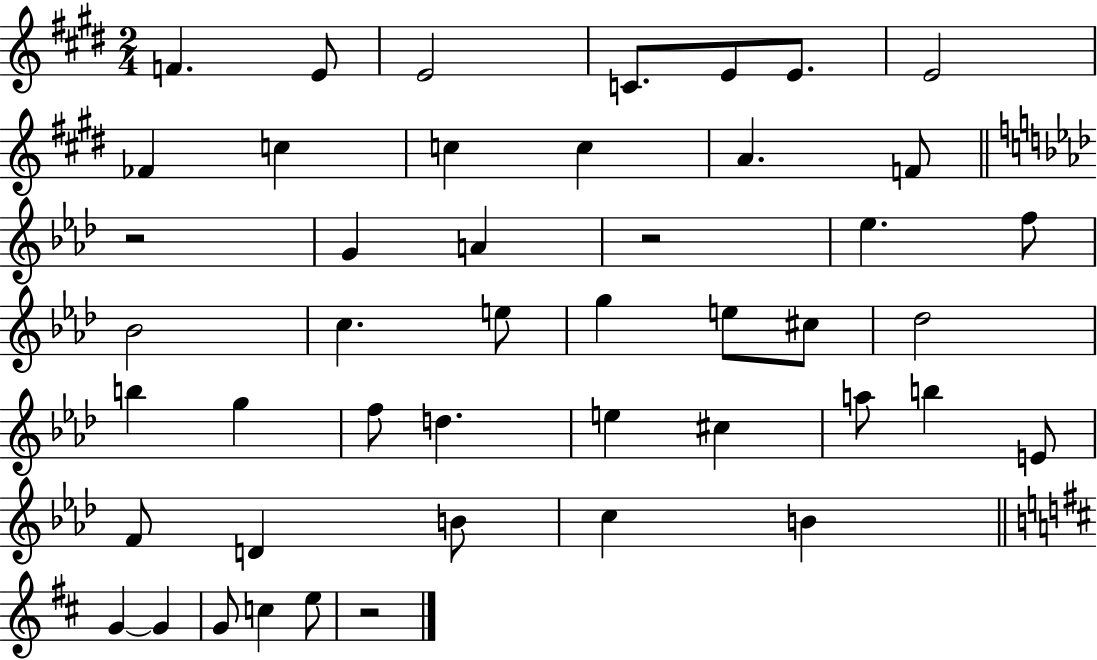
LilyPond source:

{
  \clef treble
  \numericTimeSignature
  \time 2/4
  \key e \major
  f'4. e'8 | e'2 | c'8. e'8 e'8. | e'2 | \break fes'4 c''4 | c''4 c''4 | a'4. f'8 | \bar "||" \break \key aes \major r2 | g'4 a'4 | r2 | ees''4. f''8 | \break bes'2 | c''4. e''8 | g''4 e''8 cis''8 | des''2 | \break b''4 g''4 | f''8 d''4. | e''4 cis''4 | a''8 b''4 e'8 | \break f'8 d'4 b'8 | c''4 b'4 | \bar "||" \break \key b \minor g'4~ g'4 | g'8 c''4 e''8 | r2 | \bar "|."
}